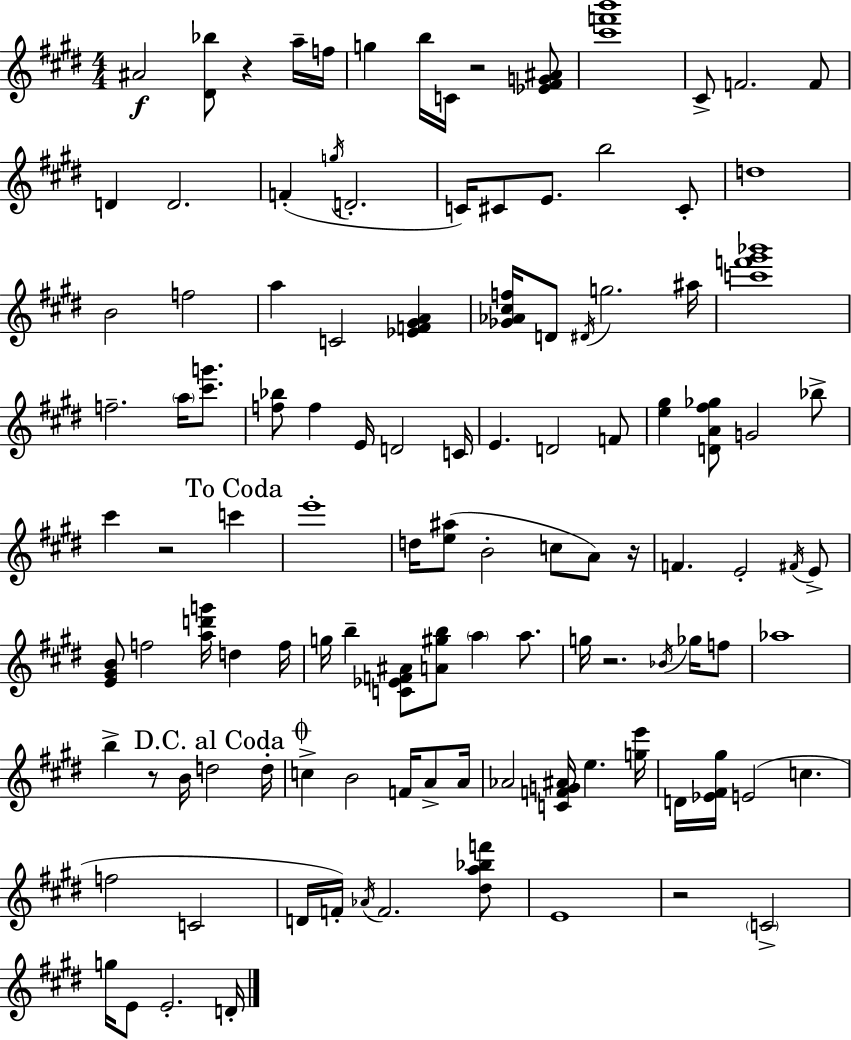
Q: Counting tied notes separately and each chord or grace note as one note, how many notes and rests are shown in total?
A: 114